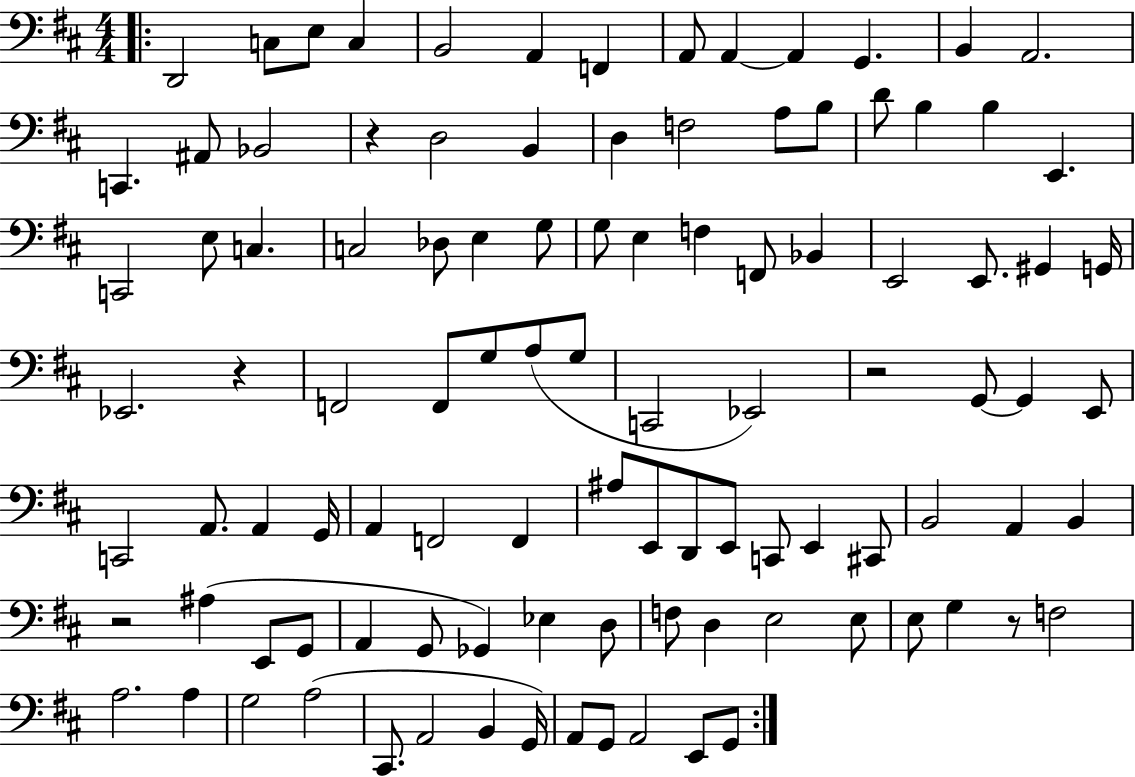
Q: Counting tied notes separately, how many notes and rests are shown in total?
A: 103